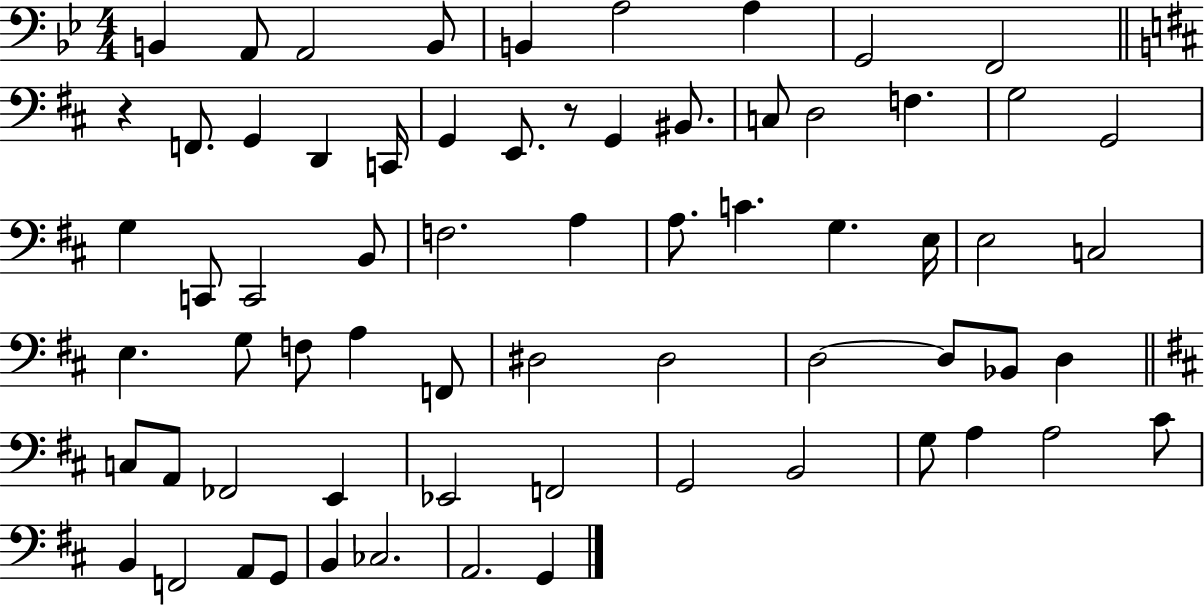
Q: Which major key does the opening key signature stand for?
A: Bb major